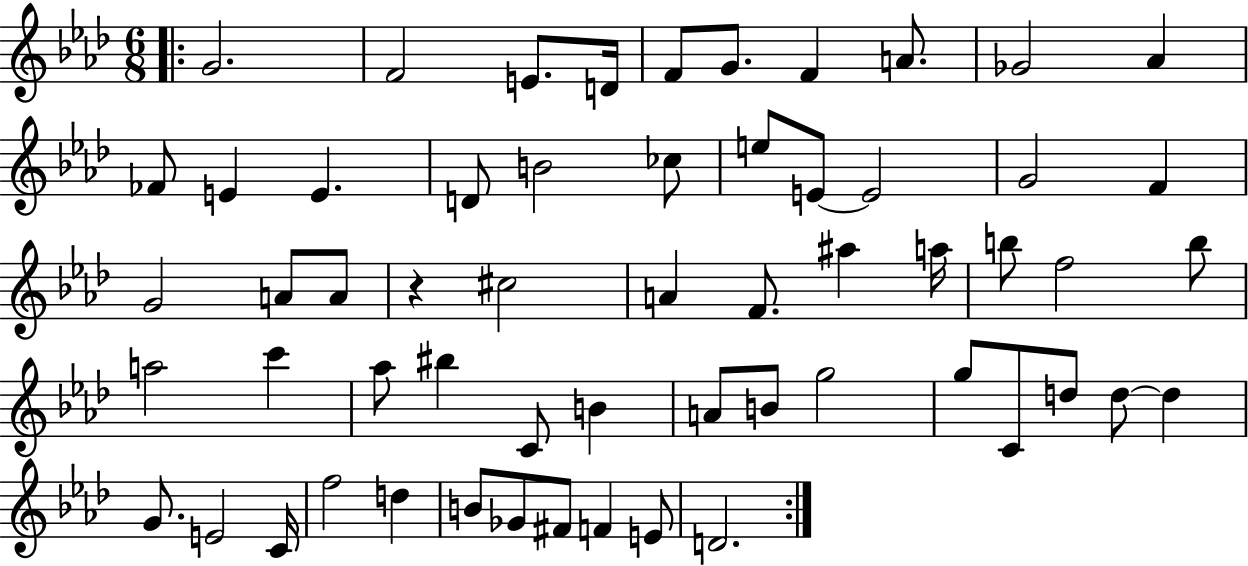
G4/h. F4/h E4/e. D4/s F4/e G4/e. F4/q A4/e. Gb4/h Ab4/q Fb4/e E4/q E4/q. D4/e B4/h Cb5/e E5/e E4/e E4/h G4/h F4/q G4/h A4/e A4/e R/q C#5/h A4/q F4/e. A#5/q A5/s B5/e F5/h B5/e A5/h C6/q Ab5/e B#5/q C4/e B4/q A4/e B4/e G5/h G5/e C4/e D5/e D5/e D5/q G4/e. E4/h C4/s F5/h D5/q B4/e Gb4/e F#4/e F4/q E4/e D4/h.